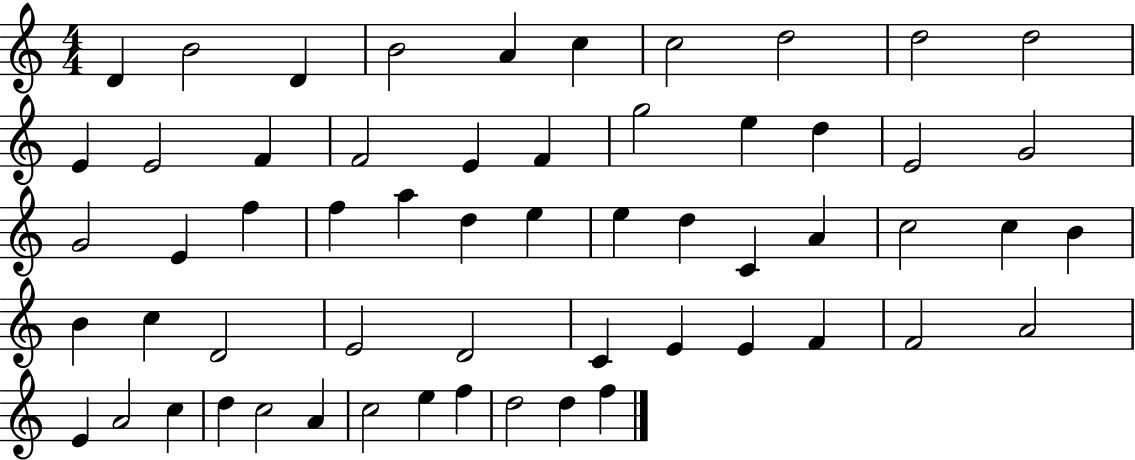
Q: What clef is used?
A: treble